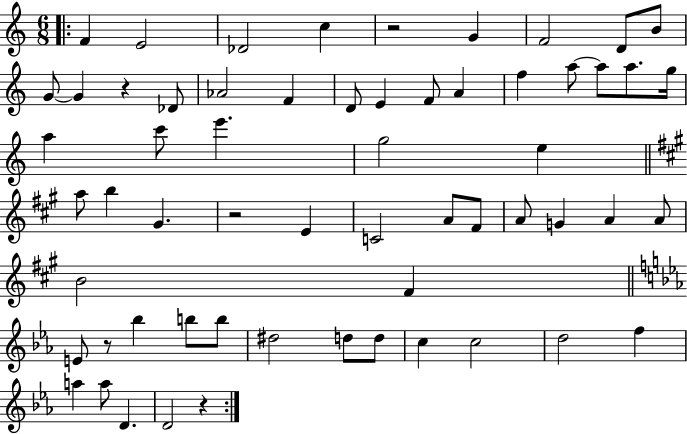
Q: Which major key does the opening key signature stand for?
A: C major